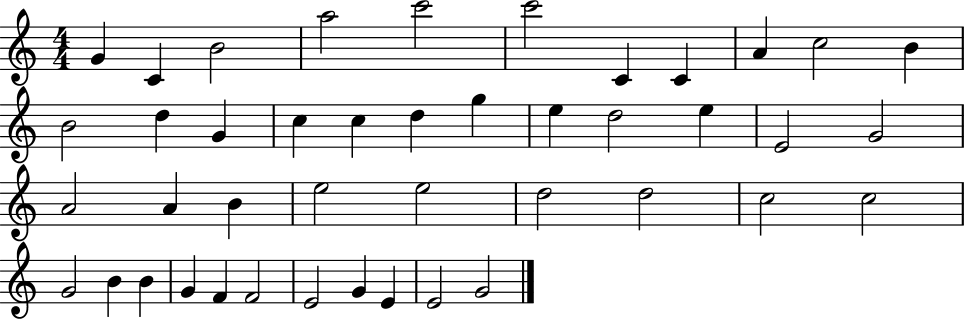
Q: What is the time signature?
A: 4/4